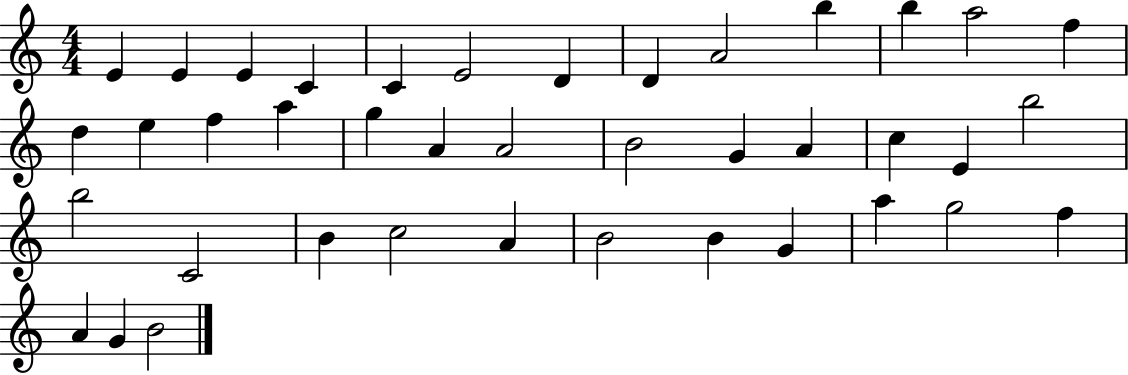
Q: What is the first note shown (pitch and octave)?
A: E4